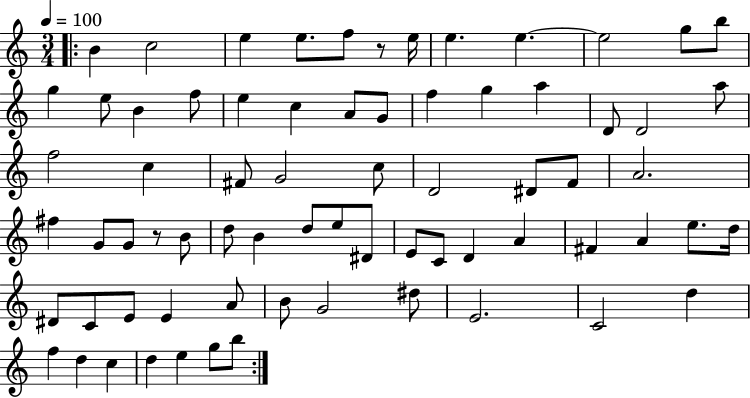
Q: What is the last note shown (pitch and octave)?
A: B5